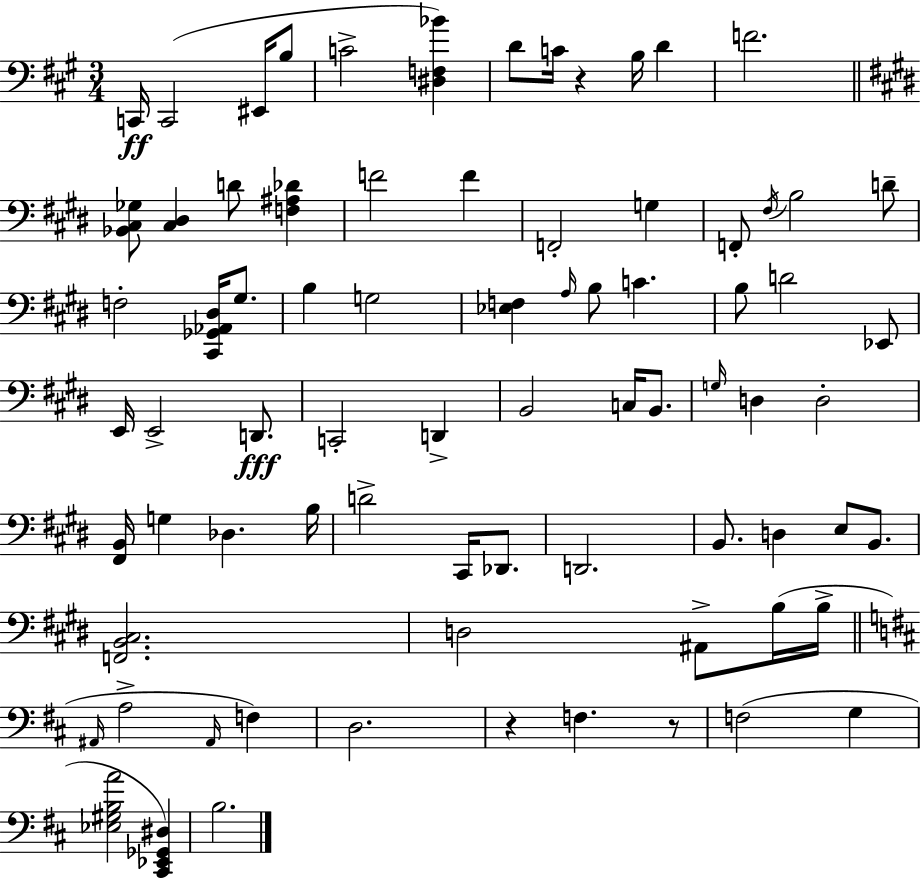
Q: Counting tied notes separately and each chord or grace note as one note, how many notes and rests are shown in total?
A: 77